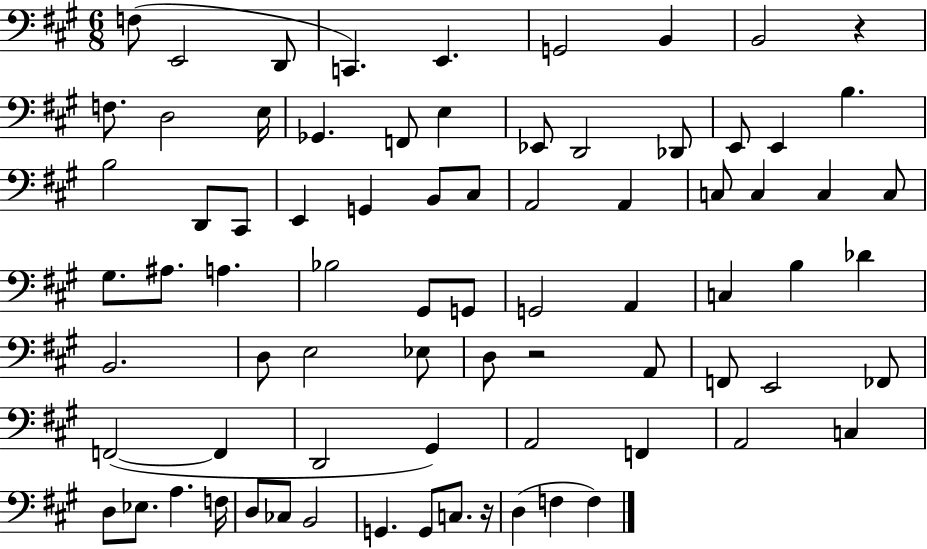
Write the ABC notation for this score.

X:1
T:
M:6/8
L:1/8
K:A clef=bass
(=F, E,,4 D,, | =C,,3) E,,3 | =G,,4 B,,2 | B,,4 z2 |
=F,3/2 D,4 E,/2 | _G,,3 =F,, E,2 | _E,, D,,4 _D,, | E,, E,,2 B,3 |
B,4 D,, C,, | E,,2 =G,,2 B,, C, | A,,4 A,,2 | =C, =C,2 =C,2 =C, |
G,3/2 ^A,3/2 =A,3 | _B,4 G,, =G,, | =G,,4 A,,2 | =C,2 B,2 _D2 |
B,,6 | D, E,4 _E, | D, z4 A,, | =F,, E,,4 _F,, |
(=F,,4- =F,,2 | D,,4 G,,2) | A,,4 =F,,2 | A,,4 =C,2 |
D, _E,3/2 A,3 =F,/2 | D, _C, B,,4 | =G,,3 =G,, =C,3/2 z/2 | (D,2 =F,2 =F,2) |]